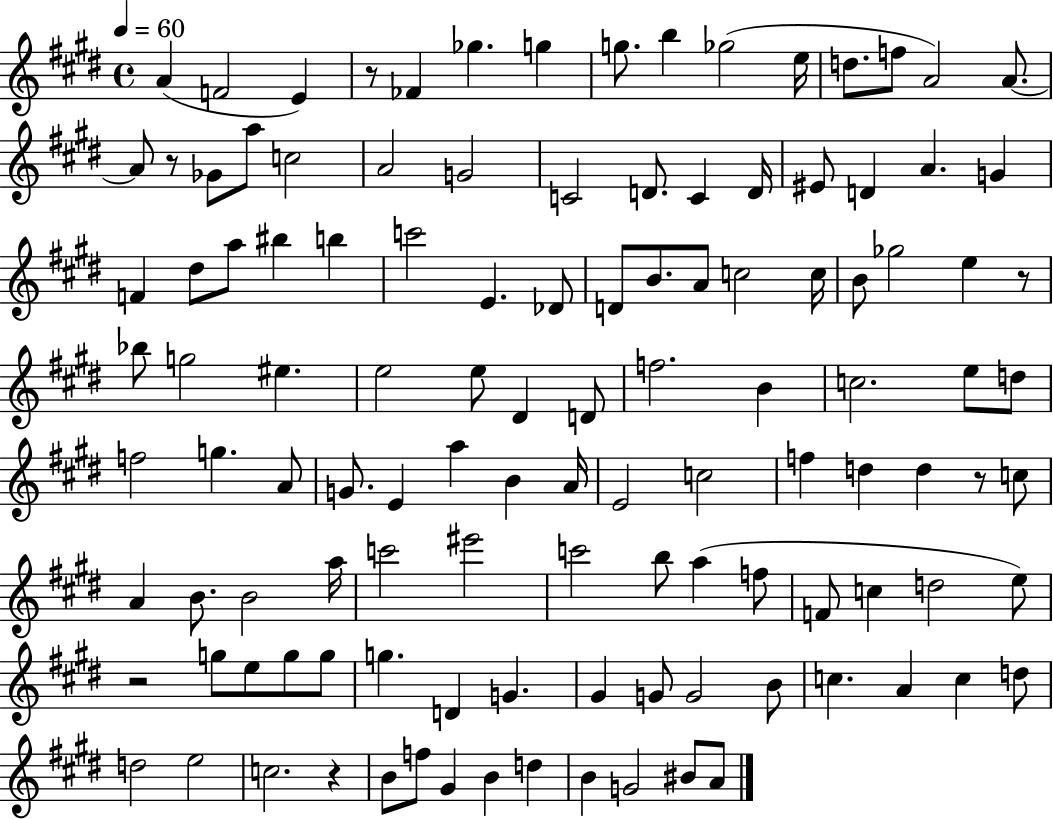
{
  \clef treble
  \time 4/4
  \defaultTimeSignature
  \key e \major
  \tempo 4 = 60
  a'4( f'2 e'4) | r8 fes'4 ges''4. g''4 | g''8. b''4 ges''2( e''16 | d''8. f''8 a'2) a'8.~ | \break a'8 r8 ges'8 a''8 c''2 | a'2 g'2 | c'2 d'8. c'4 d'16 | eis'8 d'4 a'4. g'4 | \break f'4 dis''8 a''8 bis''4 b''4 | c'''2 e'4. des'8 | d'8 b'8. a'8 c''2 c''16 | b'8 ges''2 e''4 r8 | \break bes''8 g''2 eis''4. | e''2 e''8 dis'4 d'8 | f''2. b'4 | c''2. e''8 d''8 | \break f''2 g''4. a'8 | g'8. e'4 a''4 b'4 a'16 | e'2 c''2 | f''4 d''4 d''4 r8 c''8 | \break a'4 b'8. b'2 a''16 | c'''2 eis'''2 | c'''2 b''8 a''4( f''8 | f'8 c''4 d''2 e''8) | \break r2 g''8 e''8 g''8 g''8 | g''4. d'4 g'4. | gis'4 g'8 g'2 b'8 | c''4. a'4 c''4 d''8 | \break d''2 e''2 | c''2. r4 | b'8 f''8 gis'4 b'4 d''4 | b'4 g'2 bis'8 a'8 | \break \bar "|."
}